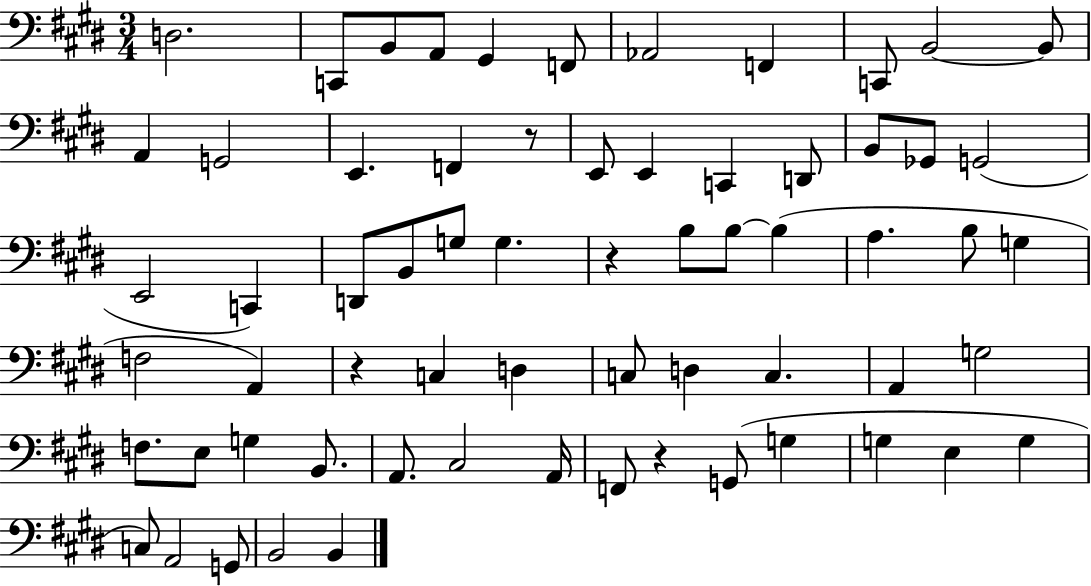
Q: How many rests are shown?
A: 4